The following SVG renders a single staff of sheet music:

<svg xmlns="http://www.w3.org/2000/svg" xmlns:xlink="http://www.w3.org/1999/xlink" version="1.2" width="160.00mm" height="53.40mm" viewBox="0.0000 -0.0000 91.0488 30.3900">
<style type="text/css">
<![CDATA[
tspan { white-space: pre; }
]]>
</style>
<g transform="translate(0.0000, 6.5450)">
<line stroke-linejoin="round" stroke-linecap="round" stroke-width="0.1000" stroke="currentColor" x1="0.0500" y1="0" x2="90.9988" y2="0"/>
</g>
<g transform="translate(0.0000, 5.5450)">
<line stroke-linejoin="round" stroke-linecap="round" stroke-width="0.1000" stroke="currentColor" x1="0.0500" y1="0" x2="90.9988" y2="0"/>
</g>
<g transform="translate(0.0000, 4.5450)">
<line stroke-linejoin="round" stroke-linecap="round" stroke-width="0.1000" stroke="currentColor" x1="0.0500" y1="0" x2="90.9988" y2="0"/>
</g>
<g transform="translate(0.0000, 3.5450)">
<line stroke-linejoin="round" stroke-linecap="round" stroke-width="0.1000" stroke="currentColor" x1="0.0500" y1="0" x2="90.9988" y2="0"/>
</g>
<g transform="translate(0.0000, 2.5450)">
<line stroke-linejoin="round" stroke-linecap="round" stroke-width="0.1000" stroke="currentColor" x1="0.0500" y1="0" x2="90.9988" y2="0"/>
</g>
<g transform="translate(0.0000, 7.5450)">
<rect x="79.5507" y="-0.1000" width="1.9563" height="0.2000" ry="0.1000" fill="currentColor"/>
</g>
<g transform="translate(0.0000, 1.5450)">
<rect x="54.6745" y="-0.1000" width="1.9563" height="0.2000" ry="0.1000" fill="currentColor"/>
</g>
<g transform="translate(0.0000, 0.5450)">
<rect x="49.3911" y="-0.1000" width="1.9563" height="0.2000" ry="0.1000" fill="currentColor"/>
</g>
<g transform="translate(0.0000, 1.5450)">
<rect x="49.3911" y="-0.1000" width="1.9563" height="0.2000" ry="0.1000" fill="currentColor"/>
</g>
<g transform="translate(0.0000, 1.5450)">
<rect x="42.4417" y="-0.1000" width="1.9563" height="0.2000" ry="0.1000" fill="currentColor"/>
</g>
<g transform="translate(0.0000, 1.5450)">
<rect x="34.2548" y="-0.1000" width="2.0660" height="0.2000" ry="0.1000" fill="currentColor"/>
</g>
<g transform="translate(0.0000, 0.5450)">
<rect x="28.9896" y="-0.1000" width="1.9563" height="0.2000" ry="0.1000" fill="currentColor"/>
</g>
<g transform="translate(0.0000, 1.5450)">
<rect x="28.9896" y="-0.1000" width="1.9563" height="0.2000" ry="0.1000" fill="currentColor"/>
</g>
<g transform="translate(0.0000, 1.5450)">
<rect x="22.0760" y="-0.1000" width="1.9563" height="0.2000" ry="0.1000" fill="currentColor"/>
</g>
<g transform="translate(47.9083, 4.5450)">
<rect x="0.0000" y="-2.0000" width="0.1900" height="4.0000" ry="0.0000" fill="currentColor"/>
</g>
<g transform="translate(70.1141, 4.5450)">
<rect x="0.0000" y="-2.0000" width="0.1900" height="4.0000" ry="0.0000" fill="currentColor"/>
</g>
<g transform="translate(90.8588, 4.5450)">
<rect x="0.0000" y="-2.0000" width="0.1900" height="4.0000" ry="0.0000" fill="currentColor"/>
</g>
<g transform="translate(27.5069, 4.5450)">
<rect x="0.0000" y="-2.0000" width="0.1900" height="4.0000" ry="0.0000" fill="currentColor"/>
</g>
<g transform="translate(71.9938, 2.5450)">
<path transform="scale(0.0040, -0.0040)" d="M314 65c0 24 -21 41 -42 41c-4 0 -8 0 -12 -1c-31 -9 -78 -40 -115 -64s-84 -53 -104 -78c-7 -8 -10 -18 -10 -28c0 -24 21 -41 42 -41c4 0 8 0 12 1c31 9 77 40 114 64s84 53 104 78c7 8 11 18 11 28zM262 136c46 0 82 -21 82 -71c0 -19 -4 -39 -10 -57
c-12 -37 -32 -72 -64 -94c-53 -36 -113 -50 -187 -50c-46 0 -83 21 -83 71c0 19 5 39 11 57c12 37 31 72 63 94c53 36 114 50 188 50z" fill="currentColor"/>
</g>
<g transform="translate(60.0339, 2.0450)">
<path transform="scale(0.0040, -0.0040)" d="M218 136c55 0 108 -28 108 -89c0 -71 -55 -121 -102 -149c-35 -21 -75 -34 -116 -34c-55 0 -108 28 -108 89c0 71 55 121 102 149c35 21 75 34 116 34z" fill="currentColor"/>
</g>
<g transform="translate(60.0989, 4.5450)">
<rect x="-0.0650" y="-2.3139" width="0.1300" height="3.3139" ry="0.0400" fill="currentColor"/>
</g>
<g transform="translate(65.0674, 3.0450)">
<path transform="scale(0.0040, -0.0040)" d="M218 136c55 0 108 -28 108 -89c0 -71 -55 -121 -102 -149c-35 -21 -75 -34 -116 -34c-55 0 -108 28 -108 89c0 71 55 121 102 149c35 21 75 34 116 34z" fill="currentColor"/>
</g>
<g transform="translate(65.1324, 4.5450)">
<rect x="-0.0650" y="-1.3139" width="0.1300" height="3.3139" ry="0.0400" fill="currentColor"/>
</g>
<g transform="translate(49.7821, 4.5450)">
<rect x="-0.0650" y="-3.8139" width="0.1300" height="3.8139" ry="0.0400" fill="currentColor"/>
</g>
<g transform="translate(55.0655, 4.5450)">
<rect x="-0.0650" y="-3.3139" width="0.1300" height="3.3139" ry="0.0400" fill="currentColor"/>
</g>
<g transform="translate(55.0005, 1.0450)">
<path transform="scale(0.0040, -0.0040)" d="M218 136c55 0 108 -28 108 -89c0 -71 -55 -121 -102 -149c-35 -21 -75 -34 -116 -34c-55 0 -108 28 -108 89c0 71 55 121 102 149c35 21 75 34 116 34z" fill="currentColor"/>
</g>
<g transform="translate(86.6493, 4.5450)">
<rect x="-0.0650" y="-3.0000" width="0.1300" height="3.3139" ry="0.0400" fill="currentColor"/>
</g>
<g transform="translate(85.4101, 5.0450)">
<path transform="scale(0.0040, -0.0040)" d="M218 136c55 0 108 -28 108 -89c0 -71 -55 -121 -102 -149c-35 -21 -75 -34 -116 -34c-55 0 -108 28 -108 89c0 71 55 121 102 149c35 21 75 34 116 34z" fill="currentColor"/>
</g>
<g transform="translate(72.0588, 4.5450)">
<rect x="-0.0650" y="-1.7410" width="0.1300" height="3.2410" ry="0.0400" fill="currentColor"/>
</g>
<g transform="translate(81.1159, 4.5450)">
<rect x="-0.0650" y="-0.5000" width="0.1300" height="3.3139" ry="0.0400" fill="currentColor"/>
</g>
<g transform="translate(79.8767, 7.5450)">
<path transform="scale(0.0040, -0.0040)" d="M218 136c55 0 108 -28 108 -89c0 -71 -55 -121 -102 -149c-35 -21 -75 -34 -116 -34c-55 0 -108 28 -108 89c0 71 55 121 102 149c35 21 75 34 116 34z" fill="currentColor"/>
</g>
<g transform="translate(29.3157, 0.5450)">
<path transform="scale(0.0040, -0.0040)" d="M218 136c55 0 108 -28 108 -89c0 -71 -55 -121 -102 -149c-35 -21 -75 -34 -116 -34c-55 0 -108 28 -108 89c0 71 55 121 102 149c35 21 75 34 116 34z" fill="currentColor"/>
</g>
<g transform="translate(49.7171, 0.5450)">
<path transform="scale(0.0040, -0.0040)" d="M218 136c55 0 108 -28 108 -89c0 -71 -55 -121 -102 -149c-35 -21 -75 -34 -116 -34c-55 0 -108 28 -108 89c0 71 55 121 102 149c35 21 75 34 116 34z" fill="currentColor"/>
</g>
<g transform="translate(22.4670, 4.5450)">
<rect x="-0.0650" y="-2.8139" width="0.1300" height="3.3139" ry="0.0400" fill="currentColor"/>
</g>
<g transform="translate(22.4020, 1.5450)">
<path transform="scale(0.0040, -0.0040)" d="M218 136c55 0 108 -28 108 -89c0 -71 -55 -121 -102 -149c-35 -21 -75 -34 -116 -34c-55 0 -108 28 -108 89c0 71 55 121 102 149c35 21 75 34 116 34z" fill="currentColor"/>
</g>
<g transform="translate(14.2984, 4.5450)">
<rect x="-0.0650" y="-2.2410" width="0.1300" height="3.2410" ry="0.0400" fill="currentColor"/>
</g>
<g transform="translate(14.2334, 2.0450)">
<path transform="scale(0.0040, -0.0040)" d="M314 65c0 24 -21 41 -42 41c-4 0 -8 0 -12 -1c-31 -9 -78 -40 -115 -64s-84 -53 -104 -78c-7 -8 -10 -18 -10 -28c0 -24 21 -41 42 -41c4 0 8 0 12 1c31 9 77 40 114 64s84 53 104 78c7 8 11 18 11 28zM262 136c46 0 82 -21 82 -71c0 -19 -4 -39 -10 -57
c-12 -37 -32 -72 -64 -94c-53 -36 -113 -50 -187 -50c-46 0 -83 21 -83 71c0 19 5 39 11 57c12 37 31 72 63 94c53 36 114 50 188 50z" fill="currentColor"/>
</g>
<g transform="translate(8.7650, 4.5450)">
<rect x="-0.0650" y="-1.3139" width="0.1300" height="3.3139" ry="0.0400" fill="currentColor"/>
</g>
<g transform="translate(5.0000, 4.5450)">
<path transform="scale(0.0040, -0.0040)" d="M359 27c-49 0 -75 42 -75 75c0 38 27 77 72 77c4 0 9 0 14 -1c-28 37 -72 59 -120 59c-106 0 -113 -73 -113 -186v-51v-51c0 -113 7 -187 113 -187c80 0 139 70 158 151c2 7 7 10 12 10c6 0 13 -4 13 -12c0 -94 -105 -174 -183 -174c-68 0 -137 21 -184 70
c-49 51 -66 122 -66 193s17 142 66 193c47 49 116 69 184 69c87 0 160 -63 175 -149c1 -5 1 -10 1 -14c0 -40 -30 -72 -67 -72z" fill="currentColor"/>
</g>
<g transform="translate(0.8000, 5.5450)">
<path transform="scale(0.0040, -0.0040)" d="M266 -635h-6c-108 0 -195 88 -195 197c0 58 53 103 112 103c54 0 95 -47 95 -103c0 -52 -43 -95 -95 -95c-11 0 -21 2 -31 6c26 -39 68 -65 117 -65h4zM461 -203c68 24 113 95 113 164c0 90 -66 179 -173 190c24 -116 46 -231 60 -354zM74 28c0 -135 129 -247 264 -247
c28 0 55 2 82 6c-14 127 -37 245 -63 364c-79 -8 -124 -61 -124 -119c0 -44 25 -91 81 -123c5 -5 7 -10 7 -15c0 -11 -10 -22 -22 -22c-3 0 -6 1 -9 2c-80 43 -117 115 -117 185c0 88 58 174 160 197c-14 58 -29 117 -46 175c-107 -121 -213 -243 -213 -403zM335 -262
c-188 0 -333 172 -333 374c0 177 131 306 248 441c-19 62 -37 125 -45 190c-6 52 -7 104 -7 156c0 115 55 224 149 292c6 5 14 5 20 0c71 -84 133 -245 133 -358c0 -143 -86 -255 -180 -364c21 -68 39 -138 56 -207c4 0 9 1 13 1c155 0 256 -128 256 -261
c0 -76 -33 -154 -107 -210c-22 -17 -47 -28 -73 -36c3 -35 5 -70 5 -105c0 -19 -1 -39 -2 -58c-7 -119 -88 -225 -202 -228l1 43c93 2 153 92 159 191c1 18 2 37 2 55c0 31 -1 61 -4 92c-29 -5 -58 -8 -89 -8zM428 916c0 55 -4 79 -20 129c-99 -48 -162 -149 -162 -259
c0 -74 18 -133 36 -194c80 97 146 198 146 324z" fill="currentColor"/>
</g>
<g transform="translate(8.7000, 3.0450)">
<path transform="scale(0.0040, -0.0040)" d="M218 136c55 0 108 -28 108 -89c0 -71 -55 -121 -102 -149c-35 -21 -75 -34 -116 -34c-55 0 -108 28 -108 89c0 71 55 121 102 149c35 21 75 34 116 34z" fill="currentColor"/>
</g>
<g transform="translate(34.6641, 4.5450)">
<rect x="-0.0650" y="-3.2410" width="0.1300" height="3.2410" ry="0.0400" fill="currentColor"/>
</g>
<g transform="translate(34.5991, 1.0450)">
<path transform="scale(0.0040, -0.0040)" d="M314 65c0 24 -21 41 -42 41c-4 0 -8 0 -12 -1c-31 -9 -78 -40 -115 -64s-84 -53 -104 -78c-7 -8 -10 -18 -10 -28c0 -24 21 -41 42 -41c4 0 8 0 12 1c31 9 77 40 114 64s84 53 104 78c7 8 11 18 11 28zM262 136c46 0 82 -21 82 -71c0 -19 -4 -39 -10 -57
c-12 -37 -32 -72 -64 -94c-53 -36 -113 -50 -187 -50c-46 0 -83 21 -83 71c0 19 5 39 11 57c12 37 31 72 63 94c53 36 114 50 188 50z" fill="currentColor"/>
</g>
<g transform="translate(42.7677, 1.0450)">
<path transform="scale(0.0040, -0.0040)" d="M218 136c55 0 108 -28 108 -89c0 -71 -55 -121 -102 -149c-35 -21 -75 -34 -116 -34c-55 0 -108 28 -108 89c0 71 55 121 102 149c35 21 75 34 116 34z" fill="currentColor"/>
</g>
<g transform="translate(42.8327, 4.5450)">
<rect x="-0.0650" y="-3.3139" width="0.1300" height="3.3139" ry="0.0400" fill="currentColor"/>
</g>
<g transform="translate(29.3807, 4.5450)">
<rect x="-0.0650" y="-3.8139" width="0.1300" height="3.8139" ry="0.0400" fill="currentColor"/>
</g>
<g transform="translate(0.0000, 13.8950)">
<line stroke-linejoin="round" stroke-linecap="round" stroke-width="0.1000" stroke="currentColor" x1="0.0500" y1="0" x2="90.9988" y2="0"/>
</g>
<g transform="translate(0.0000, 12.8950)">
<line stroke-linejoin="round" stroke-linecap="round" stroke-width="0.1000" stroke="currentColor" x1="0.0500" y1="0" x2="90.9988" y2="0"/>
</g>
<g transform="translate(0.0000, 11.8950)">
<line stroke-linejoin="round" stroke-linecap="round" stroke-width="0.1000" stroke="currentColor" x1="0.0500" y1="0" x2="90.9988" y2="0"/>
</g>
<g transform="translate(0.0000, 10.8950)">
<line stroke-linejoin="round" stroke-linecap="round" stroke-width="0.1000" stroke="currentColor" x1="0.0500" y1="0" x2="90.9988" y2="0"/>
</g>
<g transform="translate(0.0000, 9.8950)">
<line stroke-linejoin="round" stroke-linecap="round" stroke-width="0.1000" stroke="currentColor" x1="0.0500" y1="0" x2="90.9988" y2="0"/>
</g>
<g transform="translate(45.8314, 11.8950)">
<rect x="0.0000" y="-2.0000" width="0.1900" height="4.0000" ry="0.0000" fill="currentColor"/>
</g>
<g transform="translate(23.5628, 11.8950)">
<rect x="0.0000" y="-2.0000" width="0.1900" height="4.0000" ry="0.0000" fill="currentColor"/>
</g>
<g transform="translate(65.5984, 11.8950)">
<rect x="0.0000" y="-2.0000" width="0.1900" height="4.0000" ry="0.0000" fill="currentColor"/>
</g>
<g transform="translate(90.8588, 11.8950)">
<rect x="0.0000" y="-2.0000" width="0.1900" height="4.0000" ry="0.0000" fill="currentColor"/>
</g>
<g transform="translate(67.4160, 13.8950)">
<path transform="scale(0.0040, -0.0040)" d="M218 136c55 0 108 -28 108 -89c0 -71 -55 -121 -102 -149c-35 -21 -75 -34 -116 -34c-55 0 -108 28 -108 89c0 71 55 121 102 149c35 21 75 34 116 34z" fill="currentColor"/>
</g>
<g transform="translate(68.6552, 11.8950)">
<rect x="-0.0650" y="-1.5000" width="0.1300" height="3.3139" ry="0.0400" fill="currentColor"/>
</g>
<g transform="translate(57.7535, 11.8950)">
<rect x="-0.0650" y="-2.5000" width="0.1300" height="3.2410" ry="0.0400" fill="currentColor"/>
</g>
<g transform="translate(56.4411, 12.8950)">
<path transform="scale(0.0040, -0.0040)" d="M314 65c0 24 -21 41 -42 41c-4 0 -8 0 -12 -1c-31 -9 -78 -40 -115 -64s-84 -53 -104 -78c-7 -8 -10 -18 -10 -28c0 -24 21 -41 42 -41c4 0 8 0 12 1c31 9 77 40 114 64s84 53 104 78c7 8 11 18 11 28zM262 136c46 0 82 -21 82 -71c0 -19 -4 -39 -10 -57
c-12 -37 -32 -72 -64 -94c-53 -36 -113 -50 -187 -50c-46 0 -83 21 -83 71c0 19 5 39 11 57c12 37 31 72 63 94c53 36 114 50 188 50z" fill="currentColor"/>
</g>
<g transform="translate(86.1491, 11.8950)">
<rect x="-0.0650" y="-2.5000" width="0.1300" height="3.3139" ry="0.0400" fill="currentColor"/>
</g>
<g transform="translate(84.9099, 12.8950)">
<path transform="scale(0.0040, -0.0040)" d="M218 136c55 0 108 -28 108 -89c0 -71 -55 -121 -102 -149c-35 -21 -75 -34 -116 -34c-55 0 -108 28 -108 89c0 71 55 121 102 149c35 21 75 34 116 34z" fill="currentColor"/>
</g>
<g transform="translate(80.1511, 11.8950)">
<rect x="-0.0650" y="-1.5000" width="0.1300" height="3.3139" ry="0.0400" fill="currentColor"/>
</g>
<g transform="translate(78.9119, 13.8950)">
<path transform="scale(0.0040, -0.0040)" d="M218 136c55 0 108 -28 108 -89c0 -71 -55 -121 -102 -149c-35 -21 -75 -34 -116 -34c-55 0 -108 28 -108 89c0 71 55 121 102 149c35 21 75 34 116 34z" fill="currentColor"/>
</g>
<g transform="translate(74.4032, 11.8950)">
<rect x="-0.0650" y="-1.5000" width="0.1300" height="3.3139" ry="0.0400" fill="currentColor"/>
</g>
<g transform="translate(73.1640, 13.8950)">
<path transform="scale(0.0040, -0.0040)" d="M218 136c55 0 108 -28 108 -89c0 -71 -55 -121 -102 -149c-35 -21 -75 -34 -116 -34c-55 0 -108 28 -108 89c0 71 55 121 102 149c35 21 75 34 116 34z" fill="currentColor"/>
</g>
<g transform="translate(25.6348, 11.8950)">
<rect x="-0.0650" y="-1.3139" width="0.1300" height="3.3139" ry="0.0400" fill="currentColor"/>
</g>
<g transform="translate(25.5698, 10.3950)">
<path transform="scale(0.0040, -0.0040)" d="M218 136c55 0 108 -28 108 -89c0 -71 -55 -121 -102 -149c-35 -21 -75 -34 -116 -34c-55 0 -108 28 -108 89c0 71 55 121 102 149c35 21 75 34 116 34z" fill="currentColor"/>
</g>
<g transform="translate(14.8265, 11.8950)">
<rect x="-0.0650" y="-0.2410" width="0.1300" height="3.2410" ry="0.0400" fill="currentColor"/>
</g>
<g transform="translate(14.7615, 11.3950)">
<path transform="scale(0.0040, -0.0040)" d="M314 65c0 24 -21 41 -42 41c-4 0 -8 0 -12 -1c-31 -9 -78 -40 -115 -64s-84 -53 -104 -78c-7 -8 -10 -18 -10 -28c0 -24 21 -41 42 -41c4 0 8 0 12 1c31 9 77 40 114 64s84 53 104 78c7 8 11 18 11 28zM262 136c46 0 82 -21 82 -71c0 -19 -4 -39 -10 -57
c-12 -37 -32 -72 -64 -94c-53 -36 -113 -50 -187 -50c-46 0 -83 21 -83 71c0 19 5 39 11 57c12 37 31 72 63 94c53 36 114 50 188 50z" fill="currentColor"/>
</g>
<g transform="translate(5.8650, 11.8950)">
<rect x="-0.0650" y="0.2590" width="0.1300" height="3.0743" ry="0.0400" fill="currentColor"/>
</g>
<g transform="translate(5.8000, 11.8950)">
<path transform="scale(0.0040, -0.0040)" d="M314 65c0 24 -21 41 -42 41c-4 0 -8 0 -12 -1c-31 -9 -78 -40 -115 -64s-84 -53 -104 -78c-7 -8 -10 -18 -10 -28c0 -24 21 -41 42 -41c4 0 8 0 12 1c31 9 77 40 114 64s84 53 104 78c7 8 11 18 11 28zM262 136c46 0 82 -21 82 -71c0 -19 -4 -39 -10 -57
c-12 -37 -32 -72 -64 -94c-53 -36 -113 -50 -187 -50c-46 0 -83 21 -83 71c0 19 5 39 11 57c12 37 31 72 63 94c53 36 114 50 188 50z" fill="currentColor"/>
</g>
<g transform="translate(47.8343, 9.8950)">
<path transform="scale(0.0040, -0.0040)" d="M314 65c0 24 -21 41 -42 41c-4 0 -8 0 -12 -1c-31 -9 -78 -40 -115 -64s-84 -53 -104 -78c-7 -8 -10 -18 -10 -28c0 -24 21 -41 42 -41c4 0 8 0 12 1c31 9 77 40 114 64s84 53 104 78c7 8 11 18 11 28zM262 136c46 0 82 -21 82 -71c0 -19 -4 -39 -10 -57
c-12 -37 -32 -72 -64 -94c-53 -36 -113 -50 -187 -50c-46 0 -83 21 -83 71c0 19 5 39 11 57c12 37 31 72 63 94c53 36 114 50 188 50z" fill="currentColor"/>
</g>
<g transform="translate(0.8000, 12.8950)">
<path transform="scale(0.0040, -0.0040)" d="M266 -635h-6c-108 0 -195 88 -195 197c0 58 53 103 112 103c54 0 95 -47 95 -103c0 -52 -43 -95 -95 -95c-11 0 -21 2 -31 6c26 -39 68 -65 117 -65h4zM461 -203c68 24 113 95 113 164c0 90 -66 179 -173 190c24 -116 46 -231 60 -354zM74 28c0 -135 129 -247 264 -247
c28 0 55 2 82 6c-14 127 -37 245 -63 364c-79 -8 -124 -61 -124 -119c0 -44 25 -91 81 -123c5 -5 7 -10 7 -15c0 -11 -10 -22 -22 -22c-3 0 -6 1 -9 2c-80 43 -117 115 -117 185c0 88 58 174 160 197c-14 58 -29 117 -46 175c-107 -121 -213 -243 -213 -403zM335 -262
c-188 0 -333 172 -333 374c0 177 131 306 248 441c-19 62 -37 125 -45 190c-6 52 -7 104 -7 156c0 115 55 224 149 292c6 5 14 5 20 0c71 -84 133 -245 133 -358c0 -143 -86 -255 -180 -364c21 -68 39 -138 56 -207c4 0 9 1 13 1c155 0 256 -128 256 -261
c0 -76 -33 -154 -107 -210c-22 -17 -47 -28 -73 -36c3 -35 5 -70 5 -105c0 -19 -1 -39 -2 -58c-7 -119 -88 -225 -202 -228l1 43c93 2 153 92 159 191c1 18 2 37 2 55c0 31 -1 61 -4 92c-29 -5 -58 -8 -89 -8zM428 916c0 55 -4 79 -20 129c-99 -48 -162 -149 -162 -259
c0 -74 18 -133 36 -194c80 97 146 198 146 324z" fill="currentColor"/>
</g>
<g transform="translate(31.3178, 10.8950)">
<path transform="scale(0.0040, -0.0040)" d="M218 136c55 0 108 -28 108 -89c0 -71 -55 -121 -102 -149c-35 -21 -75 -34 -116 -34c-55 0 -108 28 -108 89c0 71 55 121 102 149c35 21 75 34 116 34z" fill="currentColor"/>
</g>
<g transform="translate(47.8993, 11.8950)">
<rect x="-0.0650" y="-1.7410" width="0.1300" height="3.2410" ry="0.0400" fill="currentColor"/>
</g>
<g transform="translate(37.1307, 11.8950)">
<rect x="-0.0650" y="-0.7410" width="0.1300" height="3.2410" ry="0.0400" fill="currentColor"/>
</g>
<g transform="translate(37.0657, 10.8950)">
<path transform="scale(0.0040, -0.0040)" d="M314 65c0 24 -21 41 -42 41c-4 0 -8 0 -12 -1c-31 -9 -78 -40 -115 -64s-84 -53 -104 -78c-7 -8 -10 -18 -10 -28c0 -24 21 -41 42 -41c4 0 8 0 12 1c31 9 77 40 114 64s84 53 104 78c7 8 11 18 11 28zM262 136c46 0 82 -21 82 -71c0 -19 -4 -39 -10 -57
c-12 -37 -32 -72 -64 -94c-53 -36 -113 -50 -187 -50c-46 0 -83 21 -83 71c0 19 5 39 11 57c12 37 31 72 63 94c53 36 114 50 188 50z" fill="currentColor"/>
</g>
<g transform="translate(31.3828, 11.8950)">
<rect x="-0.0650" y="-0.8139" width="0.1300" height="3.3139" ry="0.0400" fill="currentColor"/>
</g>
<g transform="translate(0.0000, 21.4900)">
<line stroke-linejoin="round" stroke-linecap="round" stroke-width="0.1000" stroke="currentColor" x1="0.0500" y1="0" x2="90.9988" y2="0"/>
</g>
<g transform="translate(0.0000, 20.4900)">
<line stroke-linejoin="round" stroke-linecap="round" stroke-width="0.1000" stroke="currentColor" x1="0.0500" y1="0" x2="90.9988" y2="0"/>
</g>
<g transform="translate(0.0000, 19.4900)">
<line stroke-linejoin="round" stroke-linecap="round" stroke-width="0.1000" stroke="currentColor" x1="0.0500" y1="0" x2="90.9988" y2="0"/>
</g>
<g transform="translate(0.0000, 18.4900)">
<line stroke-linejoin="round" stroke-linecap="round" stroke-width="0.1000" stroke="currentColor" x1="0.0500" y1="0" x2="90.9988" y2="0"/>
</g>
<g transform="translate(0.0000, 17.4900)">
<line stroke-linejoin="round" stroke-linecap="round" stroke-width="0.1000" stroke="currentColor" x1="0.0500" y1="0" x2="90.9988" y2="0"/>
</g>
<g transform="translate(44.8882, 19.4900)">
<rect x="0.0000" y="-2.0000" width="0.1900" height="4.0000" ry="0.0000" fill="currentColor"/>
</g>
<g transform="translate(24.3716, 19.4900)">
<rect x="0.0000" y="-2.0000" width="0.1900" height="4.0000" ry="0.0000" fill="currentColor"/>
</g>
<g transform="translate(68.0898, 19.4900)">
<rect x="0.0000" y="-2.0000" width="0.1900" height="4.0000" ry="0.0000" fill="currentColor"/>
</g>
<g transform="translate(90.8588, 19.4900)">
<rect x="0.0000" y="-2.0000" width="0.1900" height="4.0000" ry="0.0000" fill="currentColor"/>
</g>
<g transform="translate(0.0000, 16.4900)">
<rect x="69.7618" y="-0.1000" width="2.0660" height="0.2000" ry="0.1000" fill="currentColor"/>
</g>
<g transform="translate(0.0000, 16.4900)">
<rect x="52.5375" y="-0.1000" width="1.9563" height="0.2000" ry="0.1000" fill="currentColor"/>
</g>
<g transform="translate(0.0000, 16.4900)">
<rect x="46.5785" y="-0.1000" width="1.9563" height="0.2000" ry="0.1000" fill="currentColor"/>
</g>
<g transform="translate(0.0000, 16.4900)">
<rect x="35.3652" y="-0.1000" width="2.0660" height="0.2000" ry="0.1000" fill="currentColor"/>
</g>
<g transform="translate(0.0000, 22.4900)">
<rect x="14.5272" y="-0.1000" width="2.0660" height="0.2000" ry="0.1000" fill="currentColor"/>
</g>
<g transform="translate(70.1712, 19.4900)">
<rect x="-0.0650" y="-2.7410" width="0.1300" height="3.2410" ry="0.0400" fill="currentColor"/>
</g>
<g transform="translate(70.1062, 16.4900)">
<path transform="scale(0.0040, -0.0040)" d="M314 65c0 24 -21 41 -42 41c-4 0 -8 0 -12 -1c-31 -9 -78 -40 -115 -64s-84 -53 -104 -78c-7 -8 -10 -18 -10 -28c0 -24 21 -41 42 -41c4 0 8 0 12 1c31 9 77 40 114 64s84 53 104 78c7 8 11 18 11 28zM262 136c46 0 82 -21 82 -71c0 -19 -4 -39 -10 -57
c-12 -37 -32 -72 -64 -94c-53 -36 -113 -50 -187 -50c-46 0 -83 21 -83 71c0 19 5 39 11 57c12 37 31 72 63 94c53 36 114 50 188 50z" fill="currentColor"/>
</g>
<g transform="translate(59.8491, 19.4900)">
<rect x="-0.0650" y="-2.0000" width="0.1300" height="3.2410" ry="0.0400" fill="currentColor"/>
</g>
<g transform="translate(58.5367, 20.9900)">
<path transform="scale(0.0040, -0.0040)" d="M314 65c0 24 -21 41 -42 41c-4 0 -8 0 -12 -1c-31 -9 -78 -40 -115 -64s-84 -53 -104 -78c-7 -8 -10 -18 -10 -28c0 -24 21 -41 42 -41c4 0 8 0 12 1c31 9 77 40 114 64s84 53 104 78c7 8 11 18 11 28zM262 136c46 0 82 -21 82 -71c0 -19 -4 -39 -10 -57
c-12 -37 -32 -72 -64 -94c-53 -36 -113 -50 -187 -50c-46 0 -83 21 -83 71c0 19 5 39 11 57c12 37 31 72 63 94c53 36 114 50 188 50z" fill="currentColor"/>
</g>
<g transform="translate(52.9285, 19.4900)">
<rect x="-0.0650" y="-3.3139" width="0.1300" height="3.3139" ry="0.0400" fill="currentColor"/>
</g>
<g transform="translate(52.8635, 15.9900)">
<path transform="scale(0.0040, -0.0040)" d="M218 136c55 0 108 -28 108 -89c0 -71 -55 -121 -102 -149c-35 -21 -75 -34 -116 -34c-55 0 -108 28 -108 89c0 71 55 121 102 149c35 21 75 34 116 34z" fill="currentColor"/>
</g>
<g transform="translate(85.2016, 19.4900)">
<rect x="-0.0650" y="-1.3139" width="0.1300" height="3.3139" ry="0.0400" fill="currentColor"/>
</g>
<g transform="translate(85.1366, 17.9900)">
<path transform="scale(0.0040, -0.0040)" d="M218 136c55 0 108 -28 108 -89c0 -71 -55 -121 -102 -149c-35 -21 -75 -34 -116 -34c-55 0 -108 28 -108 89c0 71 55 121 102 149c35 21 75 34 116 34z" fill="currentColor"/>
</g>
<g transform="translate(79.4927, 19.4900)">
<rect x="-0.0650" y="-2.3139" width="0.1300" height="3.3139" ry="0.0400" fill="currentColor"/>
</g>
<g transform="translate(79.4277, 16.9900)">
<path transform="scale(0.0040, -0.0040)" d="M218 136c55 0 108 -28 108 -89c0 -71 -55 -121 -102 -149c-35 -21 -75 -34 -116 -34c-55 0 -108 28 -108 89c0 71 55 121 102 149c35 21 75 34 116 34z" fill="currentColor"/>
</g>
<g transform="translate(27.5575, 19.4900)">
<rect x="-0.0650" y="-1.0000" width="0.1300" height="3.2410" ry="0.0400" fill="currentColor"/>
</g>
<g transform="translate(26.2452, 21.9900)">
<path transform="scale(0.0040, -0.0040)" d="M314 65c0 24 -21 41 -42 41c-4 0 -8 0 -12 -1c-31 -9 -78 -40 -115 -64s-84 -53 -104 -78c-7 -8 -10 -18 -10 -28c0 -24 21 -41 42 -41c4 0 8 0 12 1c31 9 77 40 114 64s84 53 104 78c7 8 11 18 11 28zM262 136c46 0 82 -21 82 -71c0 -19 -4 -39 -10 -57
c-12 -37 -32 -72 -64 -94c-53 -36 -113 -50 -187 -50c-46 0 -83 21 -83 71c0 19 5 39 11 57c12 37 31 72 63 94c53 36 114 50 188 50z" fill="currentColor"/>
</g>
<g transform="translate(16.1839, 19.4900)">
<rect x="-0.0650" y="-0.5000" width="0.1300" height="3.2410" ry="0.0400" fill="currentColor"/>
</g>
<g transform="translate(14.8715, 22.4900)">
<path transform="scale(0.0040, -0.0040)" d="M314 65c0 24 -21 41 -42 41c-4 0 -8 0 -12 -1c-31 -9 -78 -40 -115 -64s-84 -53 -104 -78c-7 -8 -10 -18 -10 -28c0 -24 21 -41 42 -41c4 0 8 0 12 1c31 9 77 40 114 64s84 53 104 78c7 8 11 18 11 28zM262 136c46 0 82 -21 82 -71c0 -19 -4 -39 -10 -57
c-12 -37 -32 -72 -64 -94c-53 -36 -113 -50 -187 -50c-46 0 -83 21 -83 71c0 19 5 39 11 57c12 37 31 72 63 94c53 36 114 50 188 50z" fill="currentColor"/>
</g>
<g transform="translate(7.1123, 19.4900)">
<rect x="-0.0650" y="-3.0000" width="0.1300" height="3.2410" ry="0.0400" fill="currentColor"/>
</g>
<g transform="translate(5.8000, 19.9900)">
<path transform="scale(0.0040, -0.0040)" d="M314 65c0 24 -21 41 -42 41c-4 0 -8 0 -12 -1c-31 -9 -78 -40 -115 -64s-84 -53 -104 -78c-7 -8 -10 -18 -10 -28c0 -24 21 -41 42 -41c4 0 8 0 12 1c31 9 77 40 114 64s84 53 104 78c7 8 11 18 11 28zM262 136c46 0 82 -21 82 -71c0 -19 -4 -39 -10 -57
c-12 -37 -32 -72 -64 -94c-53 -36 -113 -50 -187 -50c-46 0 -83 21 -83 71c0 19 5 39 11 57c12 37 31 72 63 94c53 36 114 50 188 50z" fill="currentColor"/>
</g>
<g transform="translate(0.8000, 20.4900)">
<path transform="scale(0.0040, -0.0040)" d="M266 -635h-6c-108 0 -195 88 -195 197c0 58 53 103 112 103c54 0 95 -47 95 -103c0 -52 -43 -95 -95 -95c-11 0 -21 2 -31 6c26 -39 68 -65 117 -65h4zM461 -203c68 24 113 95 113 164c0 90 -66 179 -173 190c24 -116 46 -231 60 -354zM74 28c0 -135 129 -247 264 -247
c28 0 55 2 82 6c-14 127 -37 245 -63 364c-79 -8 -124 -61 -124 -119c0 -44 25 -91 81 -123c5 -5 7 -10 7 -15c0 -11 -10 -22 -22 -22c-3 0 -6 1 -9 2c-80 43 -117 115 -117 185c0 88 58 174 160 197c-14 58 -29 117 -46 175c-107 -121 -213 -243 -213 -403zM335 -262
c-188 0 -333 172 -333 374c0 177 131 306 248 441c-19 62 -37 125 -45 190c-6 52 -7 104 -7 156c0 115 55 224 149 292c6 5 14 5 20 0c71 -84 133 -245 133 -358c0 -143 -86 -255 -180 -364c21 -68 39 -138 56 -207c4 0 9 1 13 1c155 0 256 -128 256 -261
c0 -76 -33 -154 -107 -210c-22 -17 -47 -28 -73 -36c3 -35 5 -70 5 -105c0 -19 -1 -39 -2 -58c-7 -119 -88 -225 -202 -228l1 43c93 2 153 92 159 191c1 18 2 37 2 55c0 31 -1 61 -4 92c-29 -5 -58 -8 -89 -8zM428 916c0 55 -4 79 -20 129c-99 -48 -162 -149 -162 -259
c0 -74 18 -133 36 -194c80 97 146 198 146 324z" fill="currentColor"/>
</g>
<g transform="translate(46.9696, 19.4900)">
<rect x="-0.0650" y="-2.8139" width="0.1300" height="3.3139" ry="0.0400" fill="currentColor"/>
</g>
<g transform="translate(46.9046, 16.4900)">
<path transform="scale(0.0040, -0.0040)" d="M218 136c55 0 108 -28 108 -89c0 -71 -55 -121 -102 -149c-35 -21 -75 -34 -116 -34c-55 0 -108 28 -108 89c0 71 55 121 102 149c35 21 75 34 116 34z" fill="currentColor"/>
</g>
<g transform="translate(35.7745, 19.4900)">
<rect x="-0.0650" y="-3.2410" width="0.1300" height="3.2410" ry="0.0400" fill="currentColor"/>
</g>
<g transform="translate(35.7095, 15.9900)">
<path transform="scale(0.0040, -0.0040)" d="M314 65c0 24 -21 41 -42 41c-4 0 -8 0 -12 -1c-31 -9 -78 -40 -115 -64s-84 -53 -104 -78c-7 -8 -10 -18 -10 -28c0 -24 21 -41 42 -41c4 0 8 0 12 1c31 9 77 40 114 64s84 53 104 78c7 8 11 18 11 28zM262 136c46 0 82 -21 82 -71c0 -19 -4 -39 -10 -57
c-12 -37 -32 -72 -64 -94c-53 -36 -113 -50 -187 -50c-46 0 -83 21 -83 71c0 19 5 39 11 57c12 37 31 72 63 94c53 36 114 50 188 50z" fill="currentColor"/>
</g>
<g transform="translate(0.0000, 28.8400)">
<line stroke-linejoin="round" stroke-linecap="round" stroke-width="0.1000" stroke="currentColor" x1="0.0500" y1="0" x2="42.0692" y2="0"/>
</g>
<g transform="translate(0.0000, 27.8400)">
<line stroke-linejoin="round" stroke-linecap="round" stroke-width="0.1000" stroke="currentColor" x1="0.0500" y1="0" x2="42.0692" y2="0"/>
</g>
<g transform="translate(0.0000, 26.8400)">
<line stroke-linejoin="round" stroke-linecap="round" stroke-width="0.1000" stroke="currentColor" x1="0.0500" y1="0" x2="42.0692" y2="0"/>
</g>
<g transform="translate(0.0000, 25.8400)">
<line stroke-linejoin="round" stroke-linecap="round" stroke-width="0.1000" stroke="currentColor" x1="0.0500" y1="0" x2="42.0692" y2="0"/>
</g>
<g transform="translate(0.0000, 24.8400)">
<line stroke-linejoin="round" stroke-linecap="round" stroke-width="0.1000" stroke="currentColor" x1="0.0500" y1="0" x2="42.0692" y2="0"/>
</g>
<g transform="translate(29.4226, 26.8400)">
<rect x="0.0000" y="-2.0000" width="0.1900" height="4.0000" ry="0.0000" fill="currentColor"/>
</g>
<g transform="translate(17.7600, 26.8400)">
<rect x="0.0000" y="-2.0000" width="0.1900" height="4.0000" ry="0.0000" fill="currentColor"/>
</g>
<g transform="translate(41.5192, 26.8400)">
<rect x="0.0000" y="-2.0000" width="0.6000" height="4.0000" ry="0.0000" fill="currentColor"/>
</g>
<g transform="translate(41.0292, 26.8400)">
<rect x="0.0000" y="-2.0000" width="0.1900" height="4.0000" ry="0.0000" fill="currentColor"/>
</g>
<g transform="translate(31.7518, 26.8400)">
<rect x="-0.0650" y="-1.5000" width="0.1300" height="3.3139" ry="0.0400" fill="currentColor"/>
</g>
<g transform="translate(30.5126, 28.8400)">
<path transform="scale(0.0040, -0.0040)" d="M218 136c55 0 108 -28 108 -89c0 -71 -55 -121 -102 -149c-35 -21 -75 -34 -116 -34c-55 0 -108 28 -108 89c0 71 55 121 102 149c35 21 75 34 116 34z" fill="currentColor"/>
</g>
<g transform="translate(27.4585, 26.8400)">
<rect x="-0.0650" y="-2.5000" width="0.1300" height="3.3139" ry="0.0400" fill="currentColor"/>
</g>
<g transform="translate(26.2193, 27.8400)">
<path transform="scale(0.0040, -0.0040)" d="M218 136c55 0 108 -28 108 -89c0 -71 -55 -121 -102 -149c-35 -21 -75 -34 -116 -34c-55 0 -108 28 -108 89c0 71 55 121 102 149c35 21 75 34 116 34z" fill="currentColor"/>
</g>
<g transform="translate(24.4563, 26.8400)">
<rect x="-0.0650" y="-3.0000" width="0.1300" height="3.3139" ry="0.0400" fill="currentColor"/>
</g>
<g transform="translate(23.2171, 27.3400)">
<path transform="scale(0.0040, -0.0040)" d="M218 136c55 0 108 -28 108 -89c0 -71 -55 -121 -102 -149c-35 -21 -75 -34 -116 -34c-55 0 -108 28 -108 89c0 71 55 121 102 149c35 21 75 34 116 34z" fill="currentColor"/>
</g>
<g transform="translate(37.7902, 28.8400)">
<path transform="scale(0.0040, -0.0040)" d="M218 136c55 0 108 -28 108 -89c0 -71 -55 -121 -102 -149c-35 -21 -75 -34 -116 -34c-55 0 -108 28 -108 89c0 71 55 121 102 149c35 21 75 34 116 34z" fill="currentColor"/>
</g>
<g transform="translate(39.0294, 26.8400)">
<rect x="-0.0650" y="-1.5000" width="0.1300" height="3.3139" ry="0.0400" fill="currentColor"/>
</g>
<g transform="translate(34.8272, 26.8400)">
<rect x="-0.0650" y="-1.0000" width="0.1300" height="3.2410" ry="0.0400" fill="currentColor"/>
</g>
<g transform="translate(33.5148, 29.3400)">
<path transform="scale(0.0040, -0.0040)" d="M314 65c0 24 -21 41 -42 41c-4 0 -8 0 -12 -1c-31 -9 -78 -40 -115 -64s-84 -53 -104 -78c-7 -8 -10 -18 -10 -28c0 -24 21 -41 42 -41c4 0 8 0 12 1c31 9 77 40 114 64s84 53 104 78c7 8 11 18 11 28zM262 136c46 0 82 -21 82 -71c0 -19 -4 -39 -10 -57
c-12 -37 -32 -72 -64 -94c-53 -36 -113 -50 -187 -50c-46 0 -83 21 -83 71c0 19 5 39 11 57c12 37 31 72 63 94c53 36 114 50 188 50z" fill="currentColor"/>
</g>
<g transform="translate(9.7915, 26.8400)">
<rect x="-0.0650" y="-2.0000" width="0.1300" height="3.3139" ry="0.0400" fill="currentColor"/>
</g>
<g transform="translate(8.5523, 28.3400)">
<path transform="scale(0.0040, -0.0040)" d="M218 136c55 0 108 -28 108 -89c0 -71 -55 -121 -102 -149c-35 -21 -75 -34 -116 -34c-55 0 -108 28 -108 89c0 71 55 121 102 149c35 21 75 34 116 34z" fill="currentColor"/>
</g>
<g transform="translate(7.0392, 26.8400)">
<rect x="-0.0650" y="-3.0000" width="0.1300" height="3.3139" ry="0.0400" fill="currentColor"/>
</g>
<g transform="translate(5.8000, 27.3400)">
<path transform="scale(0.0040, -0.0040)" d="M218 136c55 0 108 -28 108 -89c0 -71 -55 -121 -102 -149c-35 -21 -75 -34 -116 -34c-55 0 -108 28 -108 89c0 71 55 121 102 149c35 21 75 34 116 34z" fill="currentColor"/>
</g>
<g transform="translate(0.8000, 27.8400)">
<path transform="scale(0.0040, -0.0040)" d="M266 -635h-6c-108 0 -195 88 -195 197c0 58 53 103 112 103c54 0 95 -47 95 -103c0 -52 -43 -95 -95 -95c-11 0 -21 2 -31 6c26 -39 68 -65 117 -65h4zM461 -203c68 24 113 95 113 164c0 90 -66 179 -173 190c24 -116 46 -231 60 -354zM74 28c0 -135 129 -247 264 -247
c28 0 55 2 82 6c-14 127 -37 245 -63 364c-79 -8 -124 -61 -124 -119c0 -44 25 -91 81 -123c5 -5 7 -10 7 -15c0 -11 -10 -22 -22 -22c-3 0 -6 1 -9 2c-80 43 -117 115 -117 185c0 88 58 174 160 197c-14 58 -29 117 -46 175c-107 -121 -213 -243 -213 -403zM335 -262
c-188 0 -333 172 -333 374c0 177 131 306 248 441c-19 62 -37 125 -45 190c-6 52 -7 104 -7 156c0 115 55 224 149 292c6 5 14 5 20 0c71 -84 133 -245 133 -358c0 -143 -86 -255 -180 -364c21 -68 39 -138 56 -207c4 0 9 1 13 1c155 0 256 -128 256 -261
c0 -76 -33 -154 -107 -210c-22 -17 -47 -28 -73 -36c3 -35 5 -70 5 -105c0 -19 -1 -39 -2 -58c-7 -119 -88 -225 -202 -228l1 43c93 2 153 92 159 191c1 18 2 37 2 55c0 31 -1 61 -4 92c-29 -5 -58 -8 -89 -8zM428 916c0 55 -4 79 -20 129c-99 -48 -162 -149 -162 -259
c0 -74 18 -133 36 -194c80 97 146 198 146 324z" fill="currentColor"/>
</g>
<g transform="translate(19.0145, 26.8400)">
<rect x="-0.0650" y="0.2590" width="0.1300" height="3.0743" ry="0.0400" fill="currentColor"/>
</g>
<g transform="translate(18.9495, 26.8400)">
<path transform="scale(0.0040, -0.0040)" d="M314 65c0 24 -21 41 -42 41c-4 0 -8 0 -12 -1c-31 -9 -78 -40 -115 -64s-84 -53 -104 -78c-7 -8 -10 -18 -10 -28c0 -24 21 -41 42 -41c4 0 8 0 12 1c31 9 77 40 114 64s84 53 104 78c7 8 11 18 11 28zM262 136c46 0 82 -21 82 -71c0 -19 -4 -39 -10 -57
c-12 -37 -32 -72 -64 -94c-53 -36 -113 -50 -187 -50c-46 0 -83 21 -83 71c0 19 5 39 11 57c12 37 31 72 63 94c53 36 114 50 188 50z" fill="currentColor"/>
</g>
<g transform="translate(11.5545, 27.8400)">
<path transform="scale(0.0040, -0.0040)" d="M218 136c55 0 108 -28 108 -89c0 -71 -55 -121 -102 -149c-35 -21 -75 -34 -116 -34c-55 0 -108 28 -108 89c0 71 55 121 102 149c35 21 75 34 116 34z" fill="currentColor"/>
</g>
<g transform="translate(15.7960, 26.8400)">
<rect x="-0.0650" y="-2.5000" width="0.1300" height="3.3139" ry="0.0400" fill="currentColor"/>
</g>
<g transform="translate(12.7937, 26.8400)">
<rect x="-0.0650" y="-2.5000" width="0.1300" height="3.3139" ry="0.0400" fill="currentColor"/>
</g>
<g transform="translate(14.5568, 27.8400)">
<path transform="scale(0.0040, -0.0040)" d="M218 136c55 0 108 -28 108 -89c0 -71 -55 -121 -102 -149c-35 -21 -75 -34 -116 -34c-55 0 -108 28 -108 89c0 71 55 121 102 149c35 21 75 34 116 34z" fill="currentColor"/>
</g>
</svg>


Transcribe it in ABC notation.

X:1
T:
M:C
L:1/8
K:C
e2 g4 a2 | c'2 b4 b2 | c'2 b2 g2 e2 | f4 C2 A2 |
B4 c4 | e2 d2 d4 | f4 G4 | E2 E2 E2 G2 |
A4 C4 | D4 b4 | a2 b2 F4 | a4 g2 e2 |
A2 F2 G2 G2 | B4 A2 G2 | E2 D4 E2 |]